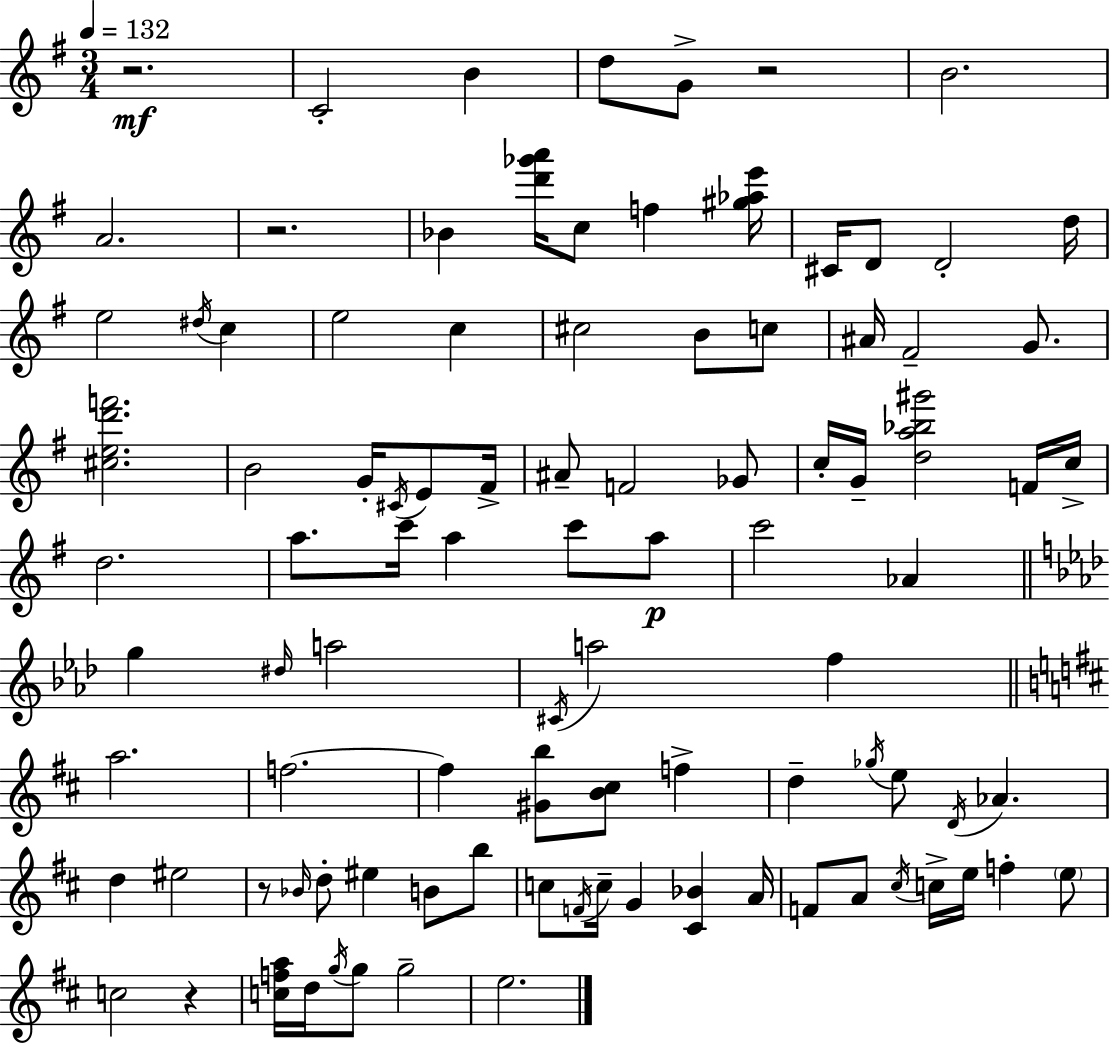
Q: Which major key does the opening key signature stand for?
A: G major